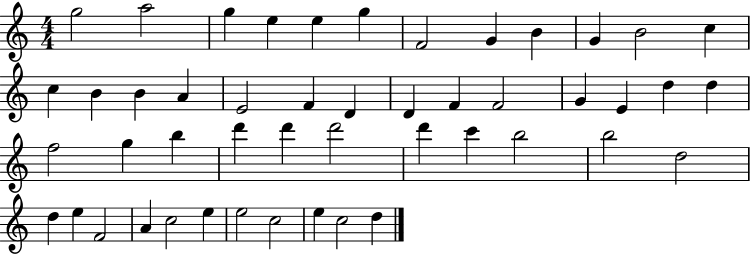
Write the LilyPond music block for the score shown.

{
  \clef treble
  \numericTimeSignature
  \time 4/4
  \key c \major
  g''2 a''2 | g''4 e''4 e''4 g''4 | f'2 g'4 b'4 | g'4 b'2 c''4 | \break c''4 b'4 b'4 a'4 | e'2 f'4 d'4 | d'4 f'4 f'2 | g'4 e'4 d''4 d''4 | \break f''2 g''4 b''4 | d'''4 d'''4 d'''2 | d'''4 c'''4 b''2 | b''2 d''2 | \break d''4 e''4 f'2 | a'4 c''2 e''4 | e''2 c''2 | e''4 c''2 d''4 | \break \bar "|."
}